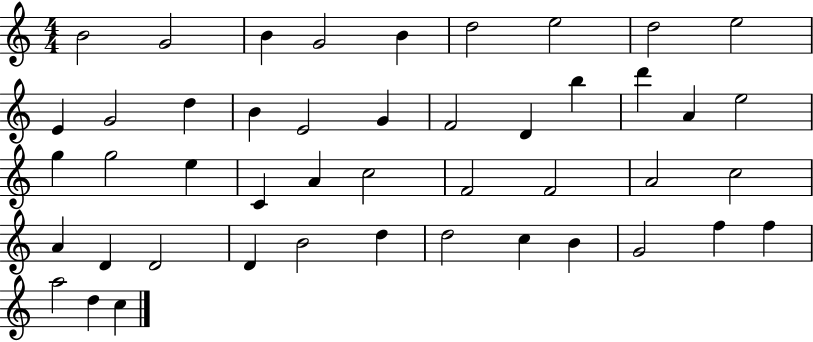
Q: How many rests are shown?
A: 0